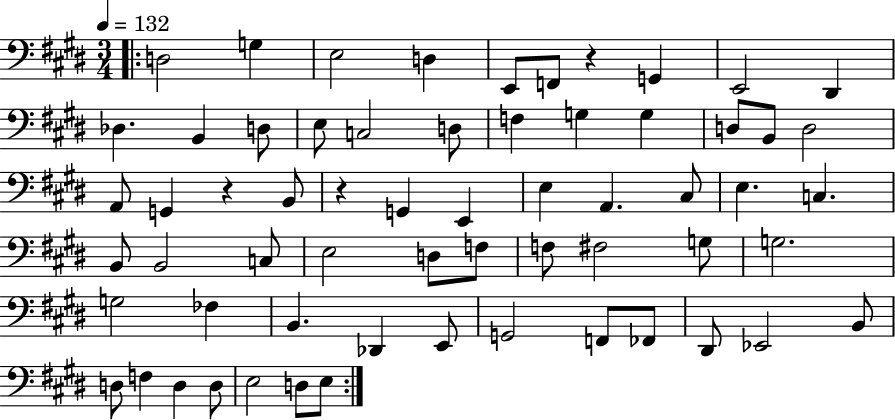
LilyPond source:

{
  \clef bass
  \numericTimeSignature
  \time 3/4
  \key e \major
  \tempo 4 = 132
  \repeat volta 2 { \bar ".|:" d2 g4 | e2 d4 | e,8 f,8 r4 g,4 | e,2 dis,4 | \break des4. b,4 d8 | e8 c2 d8 | f4 g4 g4 | d8 b,8 d2 | \break a,8 g,4 r4 b,8 | r4 g,4 e,4 | e4 a,4. cis8 | e4. c4. | \break b,8 b,2 c8 | e2 d8 f8 | f8 fis2 g8 | g2. | \break g2 fes4 | b,4. des,4 e,8 | g,2 f,8 fes,8 | dis,8 ees,2 b,8 | \break d8 f4 d4 d8 | e2 d8 e8 | }
}